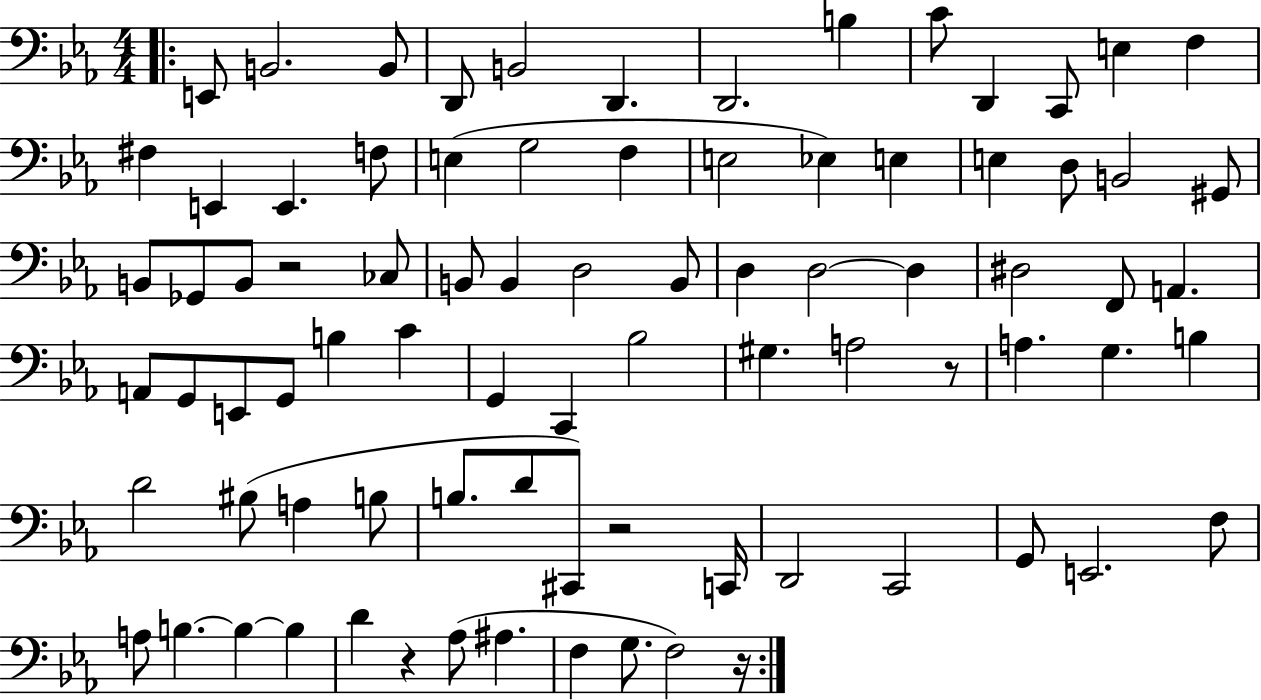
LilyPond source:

{
  \clef bass
  \numericTimeSignature
  \time 4/4
  \key ees \major
  \repeat volta 2 { \bar ".|:" e,8 b,2. b,8 | d,8 b,2 d,4. | d,2. b4 | c'8 d,4 c,8 e4 f4 | \break fis4 e,4 e,4. f8 | e4( g2 f4 | e2 ees4) e4 | e4 d8 b,2 gis,8 | \break b,8 ges,8 b,8 r2 ces8 | b,8 b,4 d2 b,8 | d4 d2~ d4 | dis2 f,8 a,4. | \break a,8 g,8 e,8 g,8 b4 c'4 | g,4 c,4 bes2 | gis4. a2 r8 | a4. g4. b4 | \break d'2 bis8( a4 b8 | b8. d'8 cis,8) r2 c,16 | d,2 c,2 | g,8 e,2. f8 | \break a8 b4.~ b4~ b4 | d'4 r4 aes8( ais4. | f4 g8. f2) r16 | }
}